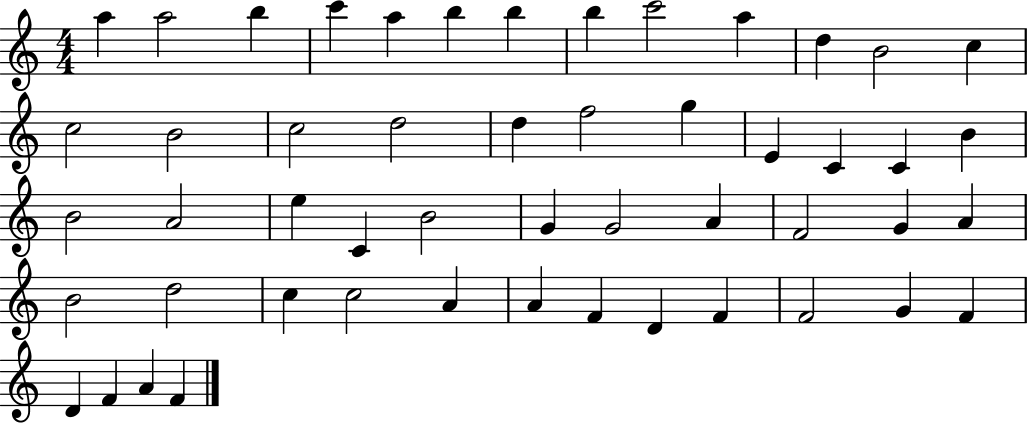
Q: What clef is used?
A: treble